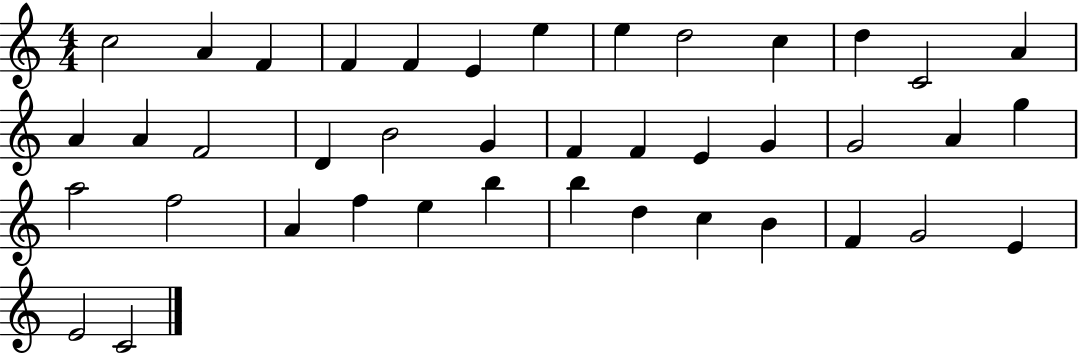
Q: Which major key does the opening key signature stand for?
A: C major